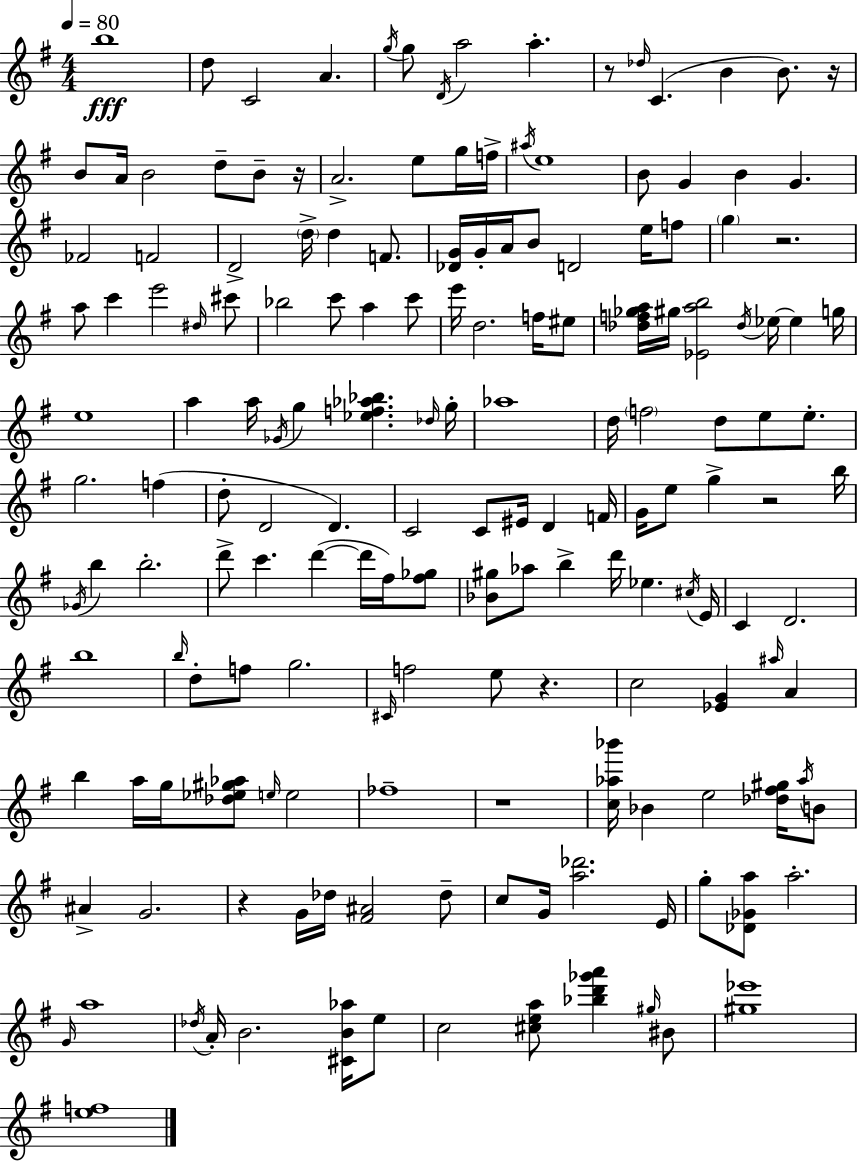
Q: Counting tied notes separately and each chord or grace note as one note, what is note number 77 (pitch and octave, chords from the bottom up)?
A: G5